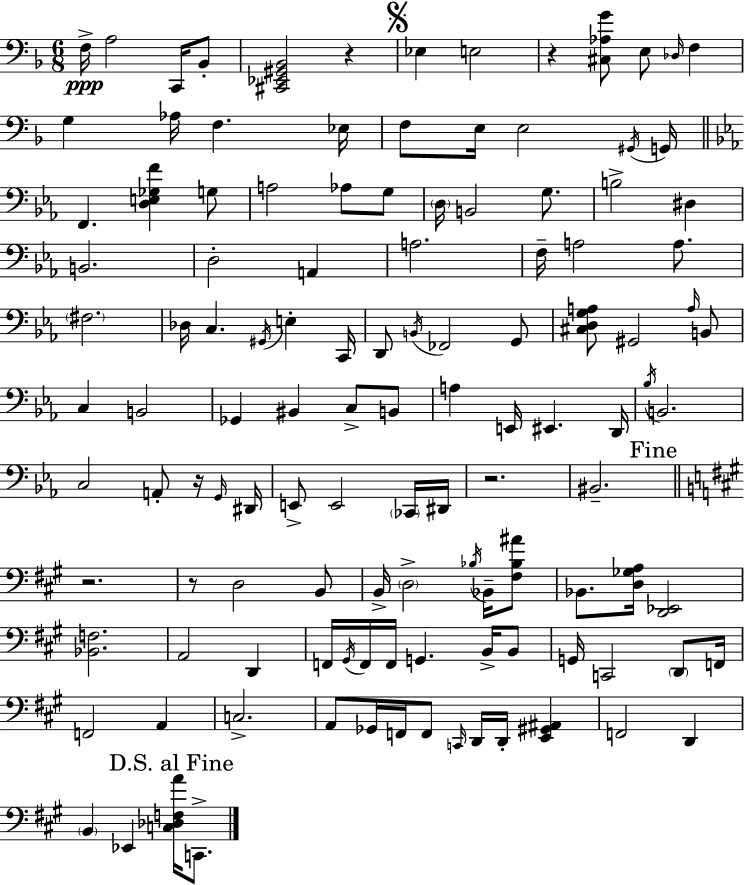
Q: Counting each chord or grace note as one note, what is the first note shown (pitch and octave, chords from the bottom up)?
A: F3